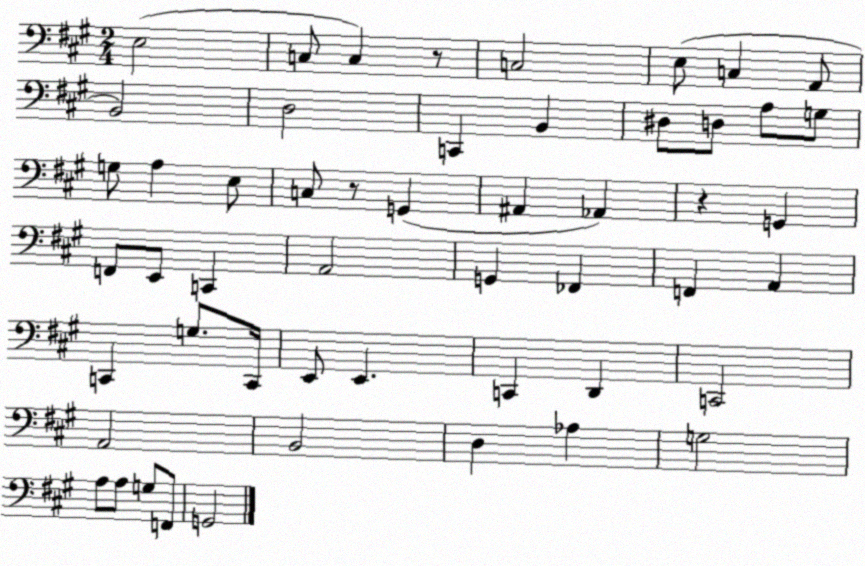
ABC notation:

X:1
T:
M:2/4
L:1/8
K:A clef=bass
(E,4 | =C, =C,2) z | =C,4 | (E, =C,2 A,, |
B,,4) | D,4 | =C,,2 B,,2 | ^D, =D, A, =G, |
=G, A,2 E, | =C, z (=G,,2 | ^A,,2 _A,,2) | z2 =G,,2 |
=F,, E,, =C,,2 | A,,4 | =G,,2 _F,,2 | =F,,2 A,,2 |
=C,,2 =G,3/2 =C,,/2 | E,, E,,3 | =C,,2 D,,2 | =C,,4 |
A,,4 | B,,4 | D,2 _A,2 | =G,4 |
A, A, =G, =F,, | =G,,4 |]